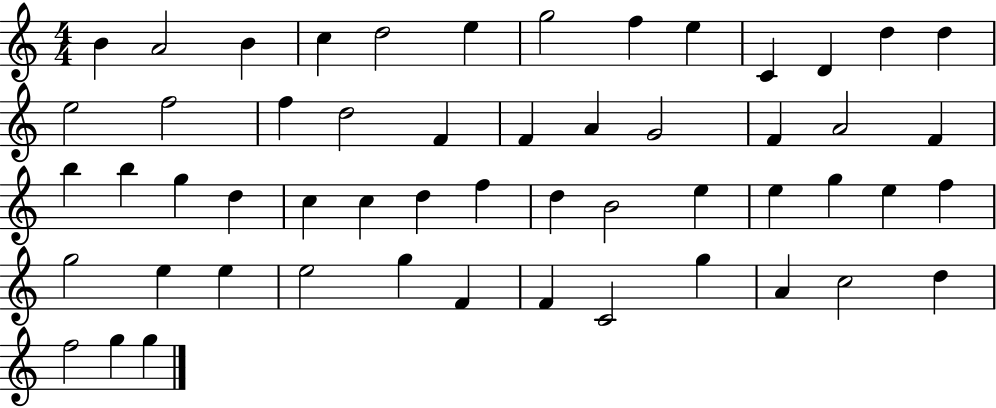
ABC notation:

X:1
T:
M:4/4
L:1/8
K:C
B2 A4 B2 | c2 d4 e2 | g4 f2 e2 | C2 D2 d2 d2 |
e4 f4 | f2 d4 F2 | F2 A2 G4 | F2 A4 F2 |
b2 b2 g2 d2 | c2 c2 d2 f2 | d2 B4 e2 | e2 g2 e2 f2 |
g4 e2 e2 | e4 g2 F2 | F2 C4 g2 | A2 c4 d2 |
f4 g2 g2 |]